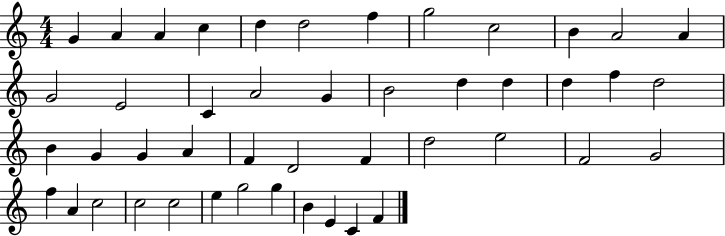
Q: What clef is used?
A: treble